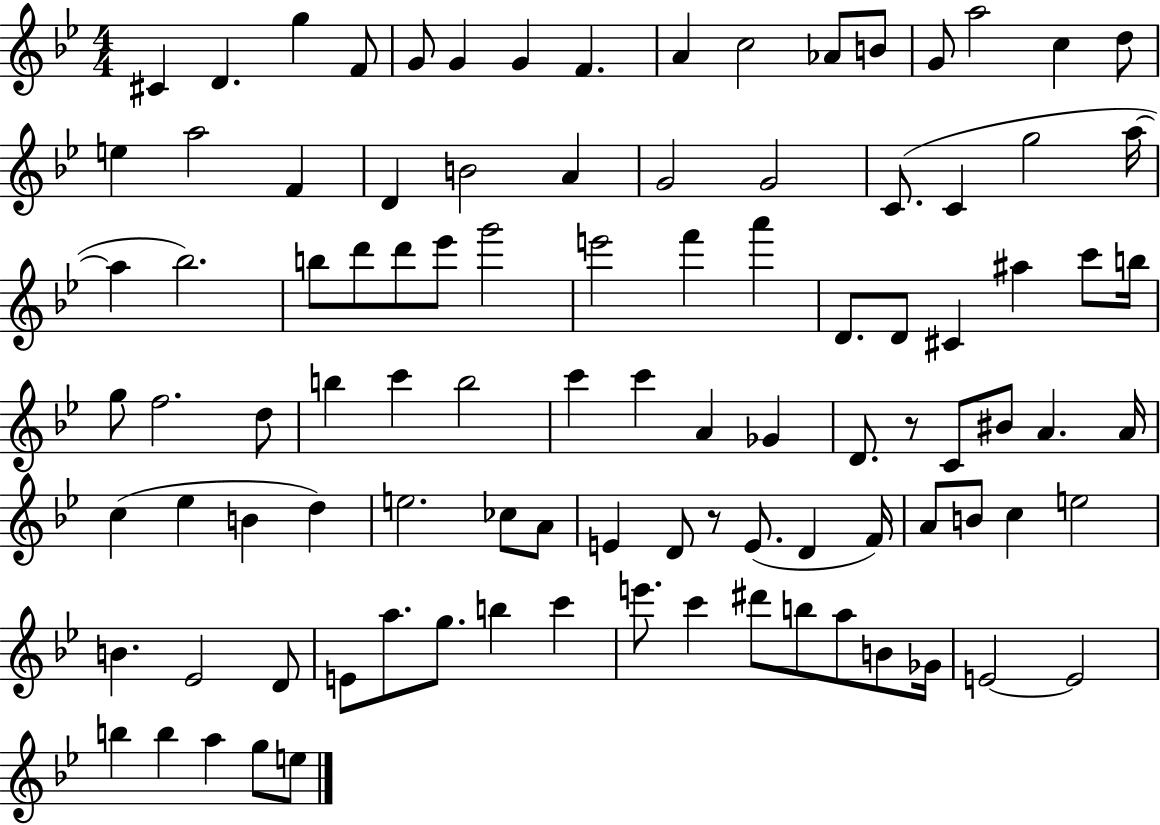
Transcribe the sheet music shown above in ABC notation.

X:1
T:
M:4/4
L:1/8
K:Bb
^C2 D3 g2 F | G G2 G2 F3 | A2 c4 _A =B | G a4 c2 d |
=e2 a4 F2 | D2 =B4 A2 | G4 G4 | (C3/2 C2 g4 a/2- |
a2 b6) | =b d' d' e' g'4 | =e'4 f'2 a'2 | D3/2 D ^C2 ^a2 =c' =b/2 |
g f6 d | =b2 c'2 =b4 | c'2 c'2 A2 _G2 | D3/2 z C ^B A3 A/2 |
(c2 e2 =B2 d2) | =e6 _c A | =E2 D z (=E3/2 D2 F/2) | A =B c2 =e4 |
=B3 E4 D | =E a3/2 g3/2 =b2 c'2 | =e'3/2 c'2 ^d' =b a =B _G/2 | =E4- =E4 |
=b2 =b2 a2 g =e |]